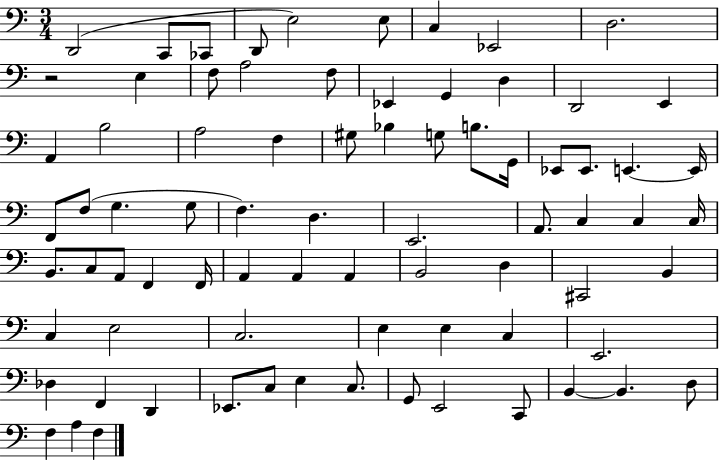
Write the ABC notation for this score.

X:1
T:
M:3/4
L:1/8
K:C clef=bass
(D,,4 C,, _C,, | D,, E,4) E, | C,2 _E,,4 | D,6 |
z4 E,2 | F, A,4 F, | _E,,2 G,,2 D,2 | D,,4 E,,2 |
A,,2 B,4 | A,4 F,2 | ^G, _B,2 =G, =B,3/2 =G,,/2 | _E,, _E,,3/2 =E,,3- =E,,/2 |
F,, (F, G,3 G, | F,3) D,3 | E,,6 | A,,3/2 C,2 C,2 C,/2 |
B,,3/2 C, A,, F,,2 F,,/2 | A,,2 A,,2 A,,2 | B,,4 D,2 | ^C,,4 B,,2 |
C,2 E,4 | C,6 | E,2 E,2 C,2 | E,,6 |
_D,2 F,,2 =D,,2 | _E,,3/2 C, =E,2 C,3/2 | G,, E,,4 C,, | B,,2- B,,3 D, |
F,2 A,2 F,2 |]